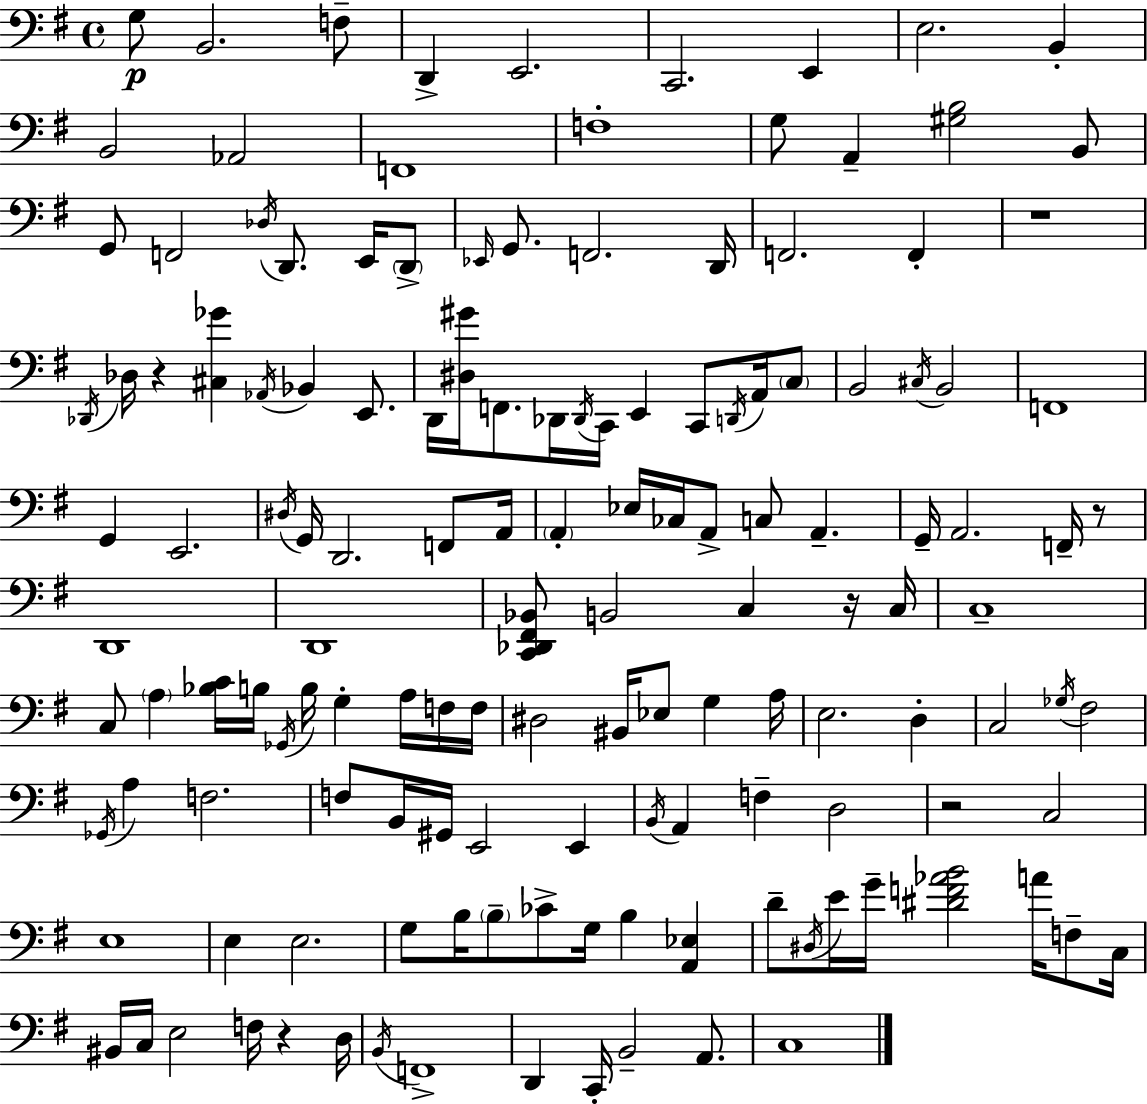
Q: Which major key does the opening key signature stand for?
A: G major